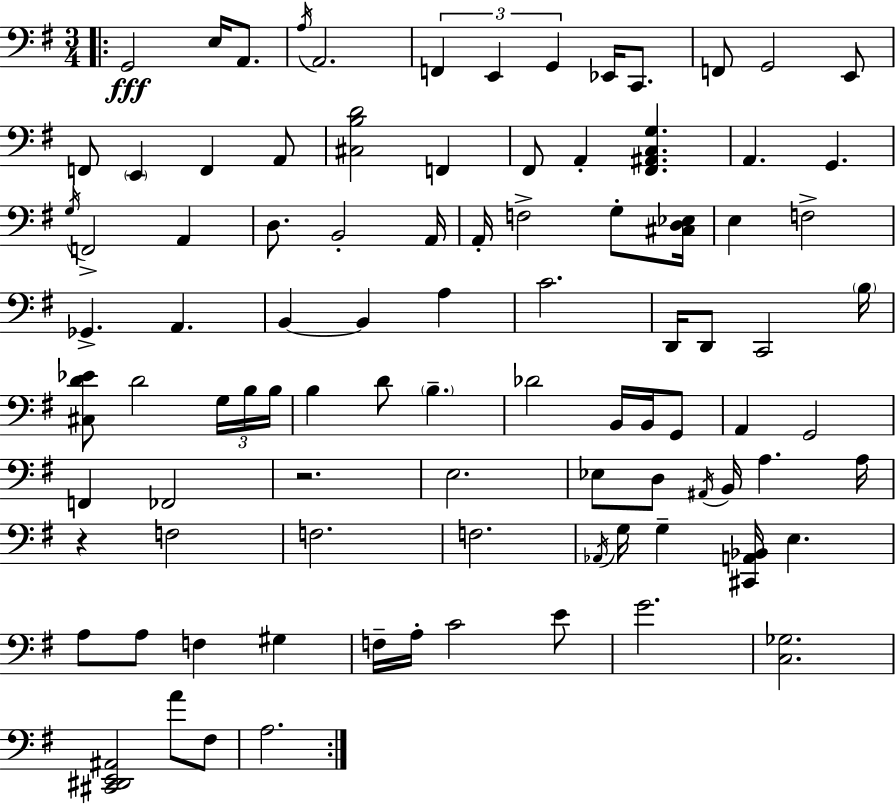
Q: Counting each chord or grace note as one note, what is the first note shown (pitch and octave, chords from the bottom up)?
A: G2